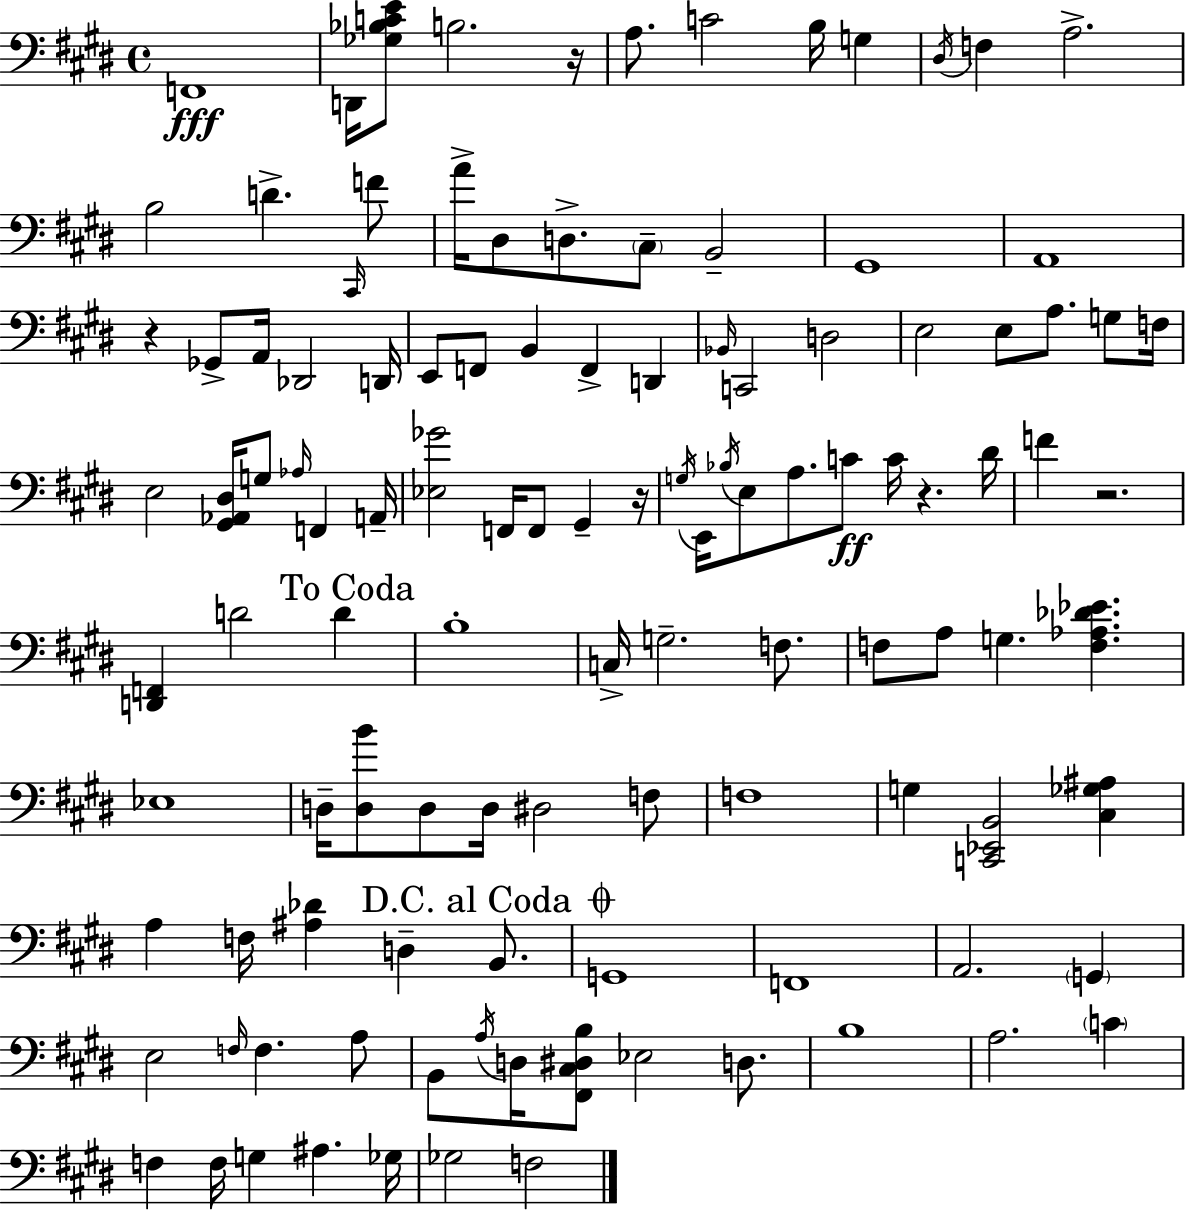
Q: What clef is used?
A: bass